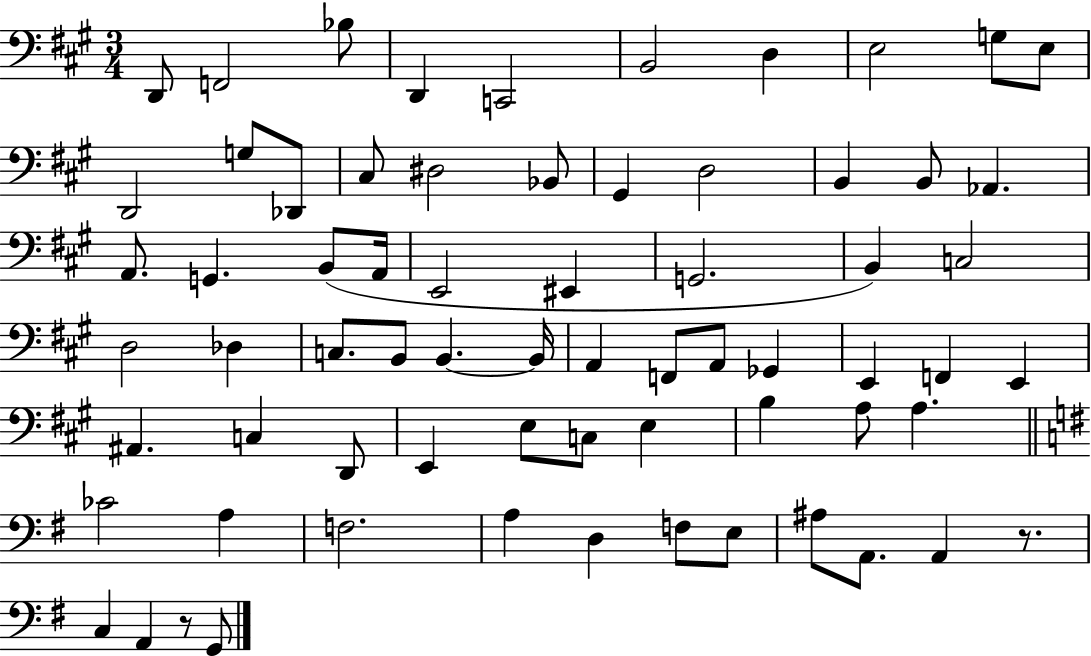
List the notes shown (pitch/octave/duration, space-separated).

D2/e F2/h Bb3/e D2/q C2/h B2/h D3/q E3/h G3/e E3/e D2/h G3/e Db2/e C#3/e D#3/h Bb2/e G#2/q D3/h B2/q B2/e Ab2/q. A2/e. G2/q. B2/e A2/s E2/h E#2/q G2/h. B2/q C3/h D3/h Db3/q C3/e. B2/e B2/q. B2/s A2/q F2/e A2/e Gb2/q E2/q F2/q E2/q A#2/q. C3/q D2/e E2/q E3/e C3/e E3/q B3/q A3/e A3/q. Cb4/h A3/q F3/h. A3/q D3/q F3/e E3/e A#3/e A2/e. A2/q R/e. C3/q A2/q R/e G2/e